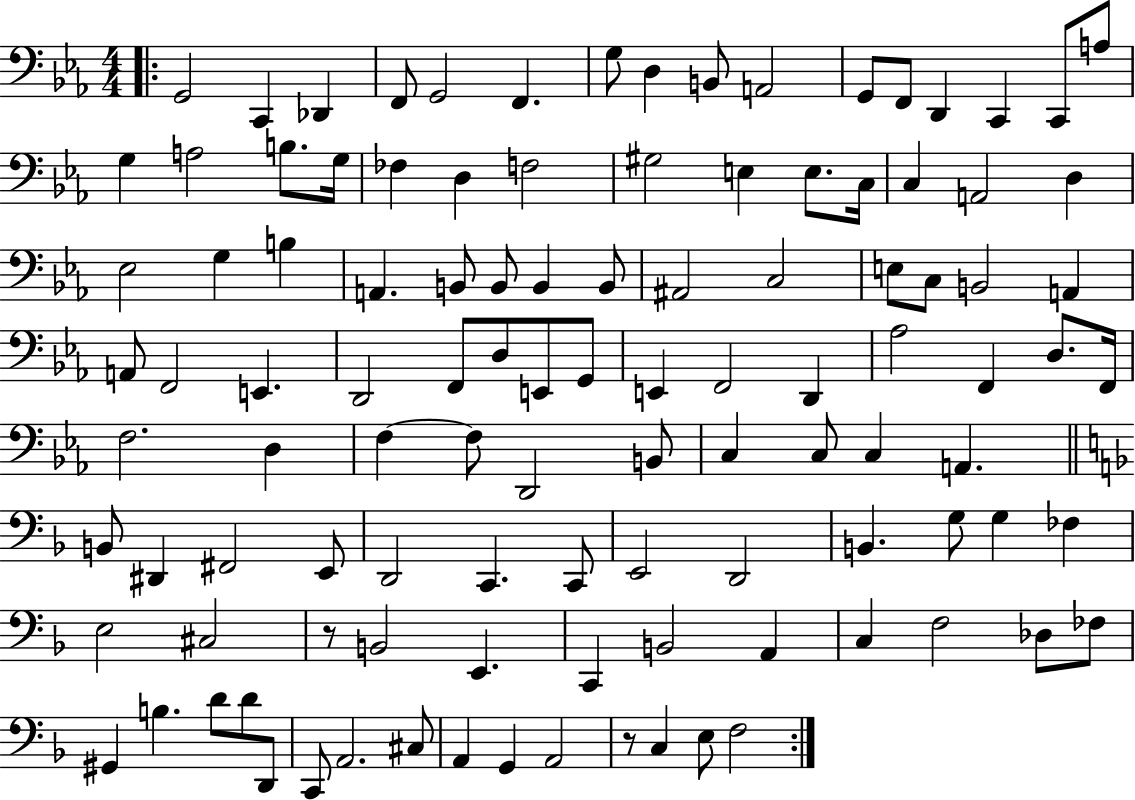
G2/h C2/q Db2/q F2/e G2/h F2/q. G3/e D3/q B2/e A2/h G2/e F2/e D2/q C2/q C2/e A3/e G3/q A3/h B3/e. G3/s Fb3/q D3/q F3/h G#3/h E3/q E3/e. C3/s C3/q A2/h D3/q Eb3/h G3/q B3/q A2/q. B2/e B2/e B2/q B2/e A#2/h C3/h E3/e C3/e B2/h A2/q A2/e F2/h E2/q. D2/h F2/e D3/e E2/e G2/e E2/q F2/h D2/q Ab3/h F2/q D3/e. F2/s F3/h. D3/q F3/q F3/e D2/h B2/e C3/q C3/e C3/q A2/q. B2/e D#2/q F#2/h E2/e D2/h C2/q. C2/e E2/h D2/h B2/q. G3/e G3/q Fb3/q E3/h C#3/h R/e B2/h E2/q. C2/q B2/h A2/q C3/q F3/h Db3/e Fb3/e G#2/q B3/q. D4/e D4/e D2/e C2/e A2/h. C#3/e A2/q G2/q A2/h R/e C3/q E3/e F3/h